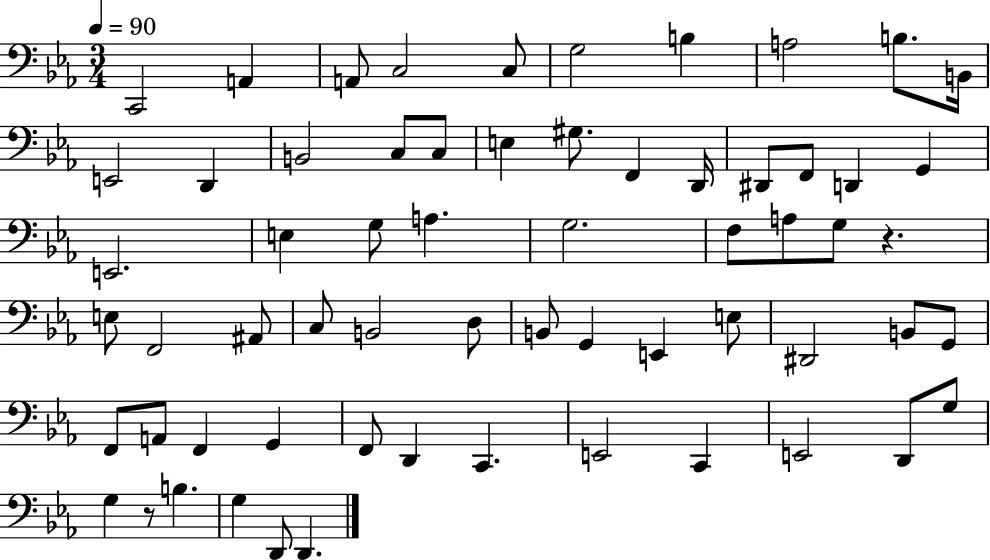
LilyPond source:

{
  \clef bass
  \numericTimeSignature
  \time 3/4
  \key ees \major
  \tempo 4 = 90
  c,2 a,4 | a,8 c2 c8 | g2 b4 | a2 b8. b,16 | \break e,2 d,4 | b,2 c8 c8 | e4 gis8. f,4 d,16 | dis,8 f,8 d,4 g,4 | \break e,2. | e4 g8 a4. | g2. | f8 a8 g8 r4. | \break e8 f,2 ais,8 | c8 b,2 d8 | b,8 g,4 e,4 e8 | dis,2 b,8 g,8 | \break f,8 a,8 f,4 g,4 | f,8 d,4 c,4. | e,2 c,4 | e,2 d,8 g8 | \break g4 r8 b4. | g4 d,8 d,4. | \bar "|."
}